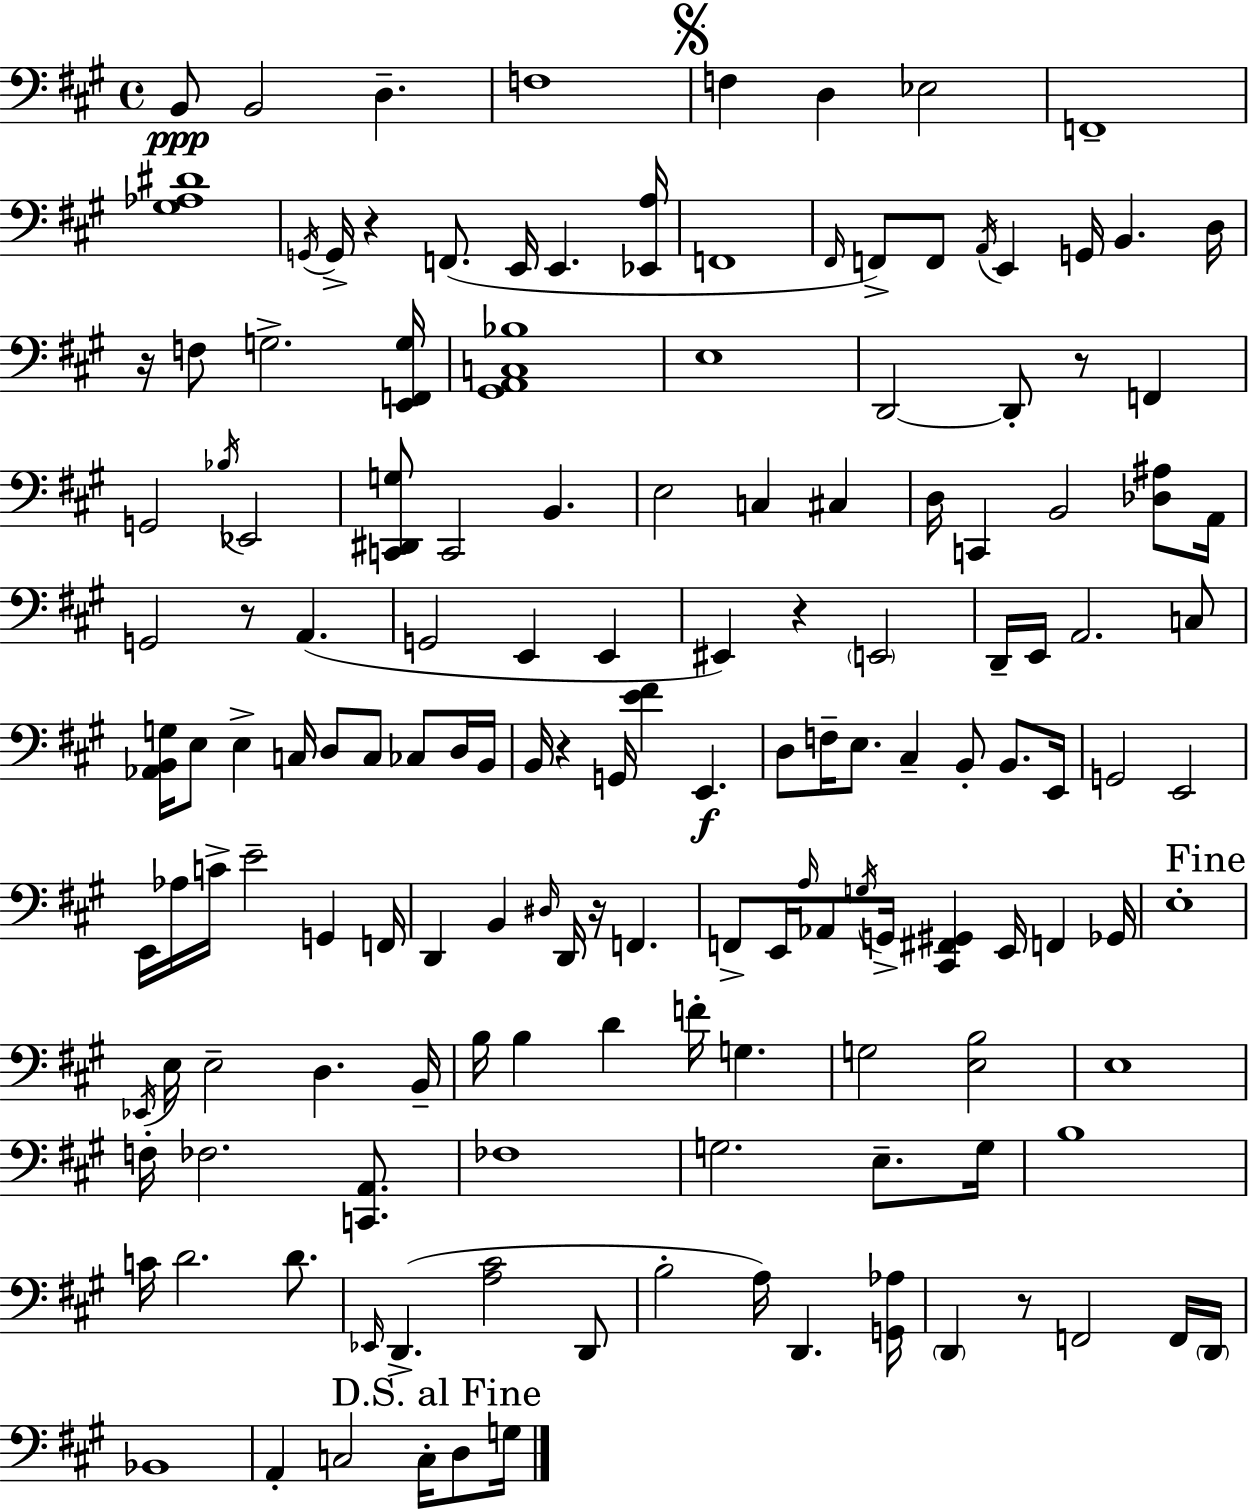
B2/e B2/h D3/q. F3/w F3/q D3/q Eb3/h F2/w [G#3,Ab3,D#4]/w {G2/s} G2/s R/q F2/e. E2/s E2/q. [Eb2,A3]/s F2/w {F#2/s} F2/e F2/e {A2/s} E2/q G2/s B2/q. D3/s R/s F3/e G3/h. [E2,F2,G3]/s [G#2,A2,C3,Bb3]/w E3/w D2/h D2/e R/e F2/q G2/h {Bb3/s} Eb2/h [C2,D#2,G3]/e C2/h B2/q. E3/h C3/q C#3/q D3/s C2/q B2/h [Db3,A#3]/e A2/s G2/h R/e A2/q. G2/h E2/q E2/q E#2/q R/q E2/h D2/s E2/s A2/h. C3/e [Ab2,B2,G3]/s E3/e E3/q C3/s D3/e C3/e Cb3/e D3/s B2/s B2/s R/q G2/s [E4,F#4]/q E2/q. D3/e F3/s E3/e. C#3/q B2/e B2/e. E2/s G2/h E2/h E2/s Ab3/s C4/s E4/h G2/q F2/s D2/q B2/q {D#3/s} D2/s R/s F2/q. F2/e E2/s {A3/s} Ab2/e {G3/s} G2/s [C#2,F#2,G#2]/q E2/s F2/q Gb2/s E3/w {Eb2/s} E3/s E3/h D3/q. B2/s B3/s B3/q D4/q F4/s G3/q. G3/h [E3,B3]/h E3/w F3/s Fb3/h. [C2,A2]/e. Fb3/w G3/h. E3/e. G3/s B3/w C4/s D4/h. D4/e. {Eb2/s} D2/q. [A3,C#4]/h D2/e B3/h A3/s D2/q. [G2,Ab3]/s D2/q R/e F2/h F2/s D2/s Bb2/w A2/q C3/h C3/s D3/e G3/s